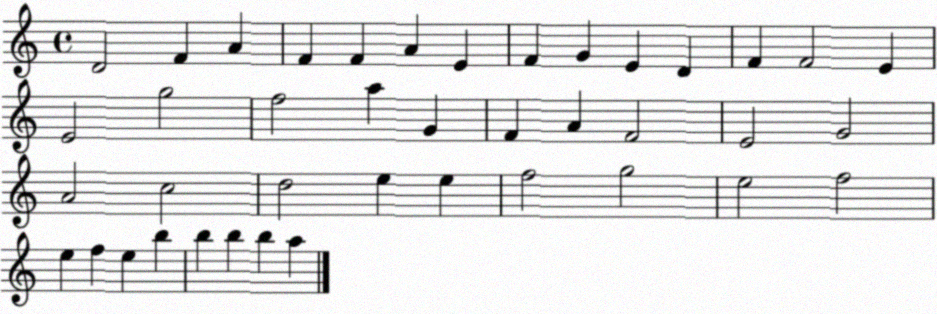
X:1
T:
M:C
L:1/8
K:C
D4 F2 A2 | F2 F2 A2 E2 | F2 G2 E2 D2 | F2 F4 E2 |
E4 g4 | f4 a2 G2 | F2 A2 F4 | E4 G4 |
A4 c4 | d4 e2 e2 | f4 g4 | e4 f4 |
e2 f2 e2 b2 | b2 b2 b2 a2 |]